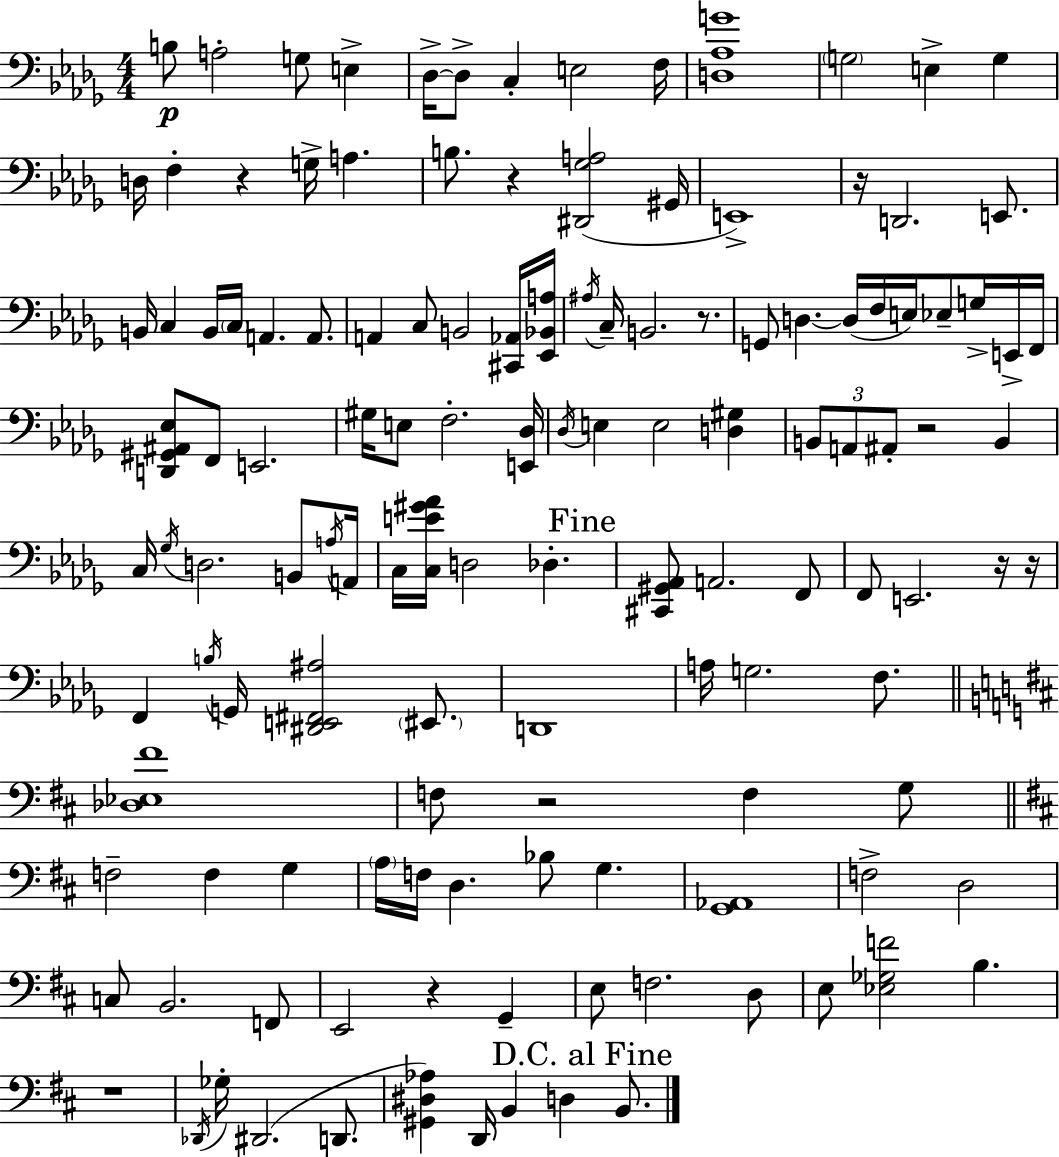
B3/e A3/h G3/e E3/q Db3/s Db3/e C3/q E3/h F3/s [D3,Ab3,G4]/w G3/h E3/q G3/q D3/s F3/q R/q G3/s A3/q. B3/e. R/q [D#2,Gb3,A3]/h G#2/s E2/w R/s D2/h. E2/e. B2/s C3/q B2/s C3/s A2/q. A2/e. A2/q C3/e B2/h [C#2,Ab2]/s [Eb2,Bb2,A3]/s {A#3/s} C3/s B2/h. R/e. G2/e D3/q. D3/s F3/s E3/s Eb3/e G3/s E2/s F2/s [D2,G#2,A#2,Eb3]/e F2/e E2/h. G#3/s E3/e F3/h. [E2,Db3]/s {Db3/s} E3/q E3/h [D3,G#3]/q 3(B2/e A2/e A#2/e) R/h B2/q C3/s {Gb3/s} D3/h. B2/e {A3/s} A2/s C3/s [C3,E4,G#4,Ab4]/s D3/h Db3/q. [C#2,G#2,Ab2]/e A2/h. F2/e F2/e E2/h. R/s R/s F2/q {B3/s} G2/s [D#2,E2,F#2,A#3]/h E#2/e. D2/w A3/s G3/h. F3/e. [Db3,Eb3,F#4]/w F3/e R/h F3/q G3/e F3/h F3/q G3/q A3/s F3/s D3/q. Bb3/e G3/q. [G2,Ab2]/w F3/h D3/h C3/e B2/h. F2/e E2/h R/q G2/q E3/e F3/h. D3/e E3/e [Eb3,Gb3,F4]/h B3/q. R/w {Db2/s} Gb3/s D#2/h. D2/e. [G#2,D#3,Ab3]/q D2/s B2/q D3/q B2/e.